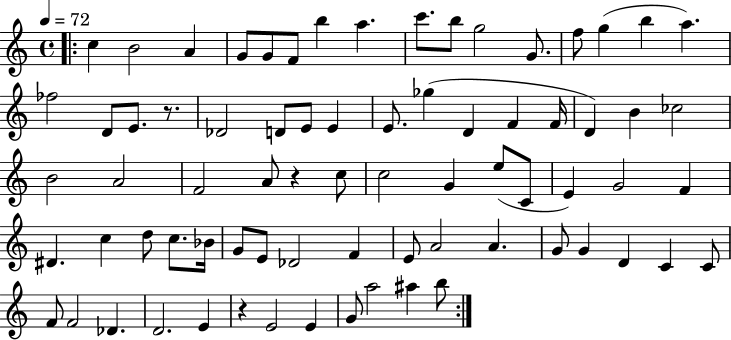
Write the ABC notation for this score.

X:1
T:
M:C
L:1/8
Q:1/4=72
K:C
|: c2 B4 A2 | G G F b2 a3 | c'3/2 b g4 G3/2 | f (g2 b2 a3) |
_f4 D E3/2 z3/2 | _D4 =D E E2 | E3/2 (_g2 D2 F2 F/2 | D2) B2 _c4 |
B4 A4 | F4 A z2 c | c4 G2 (e C | E2) G4 F2 |
^D3 c2 =d c3/2 _B/2 | G E _D4 F2 | E A4 A3 | G G2 D2 C2 C |
F F4 _D3 | D6 E2 | z2 E4 E2 | G a4 ^a2 b :|